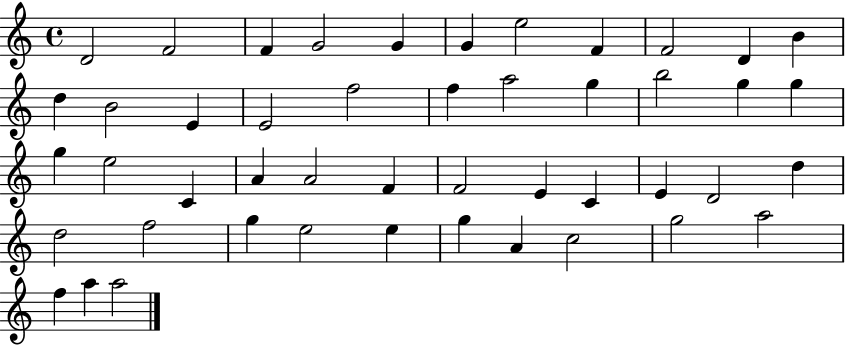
{
  \clef treble
  \time 4/4
  \defaultTimeSignature
  \key c \major
  d'2 f'2 | f'4 g'2 g'4 | g'4 e''2 f'4 | f'2 d'4 b'4 | \break d''4 b'2 e'4 | e'2 f''2 | f''4 a''2 g''4 | b''2 g''4 g''4 | \break g''4 e''2 c'4 | a'4 a'2 f'4 | f'2 e'4 c'4 | e'4 d'2 d''4 | \break d''2 f''2 | g''4 e''2 e''4 | g''4 a'4 c''2 | g''2 a''2 | \break f''4 a''4 a''2 | \bar "|."
}